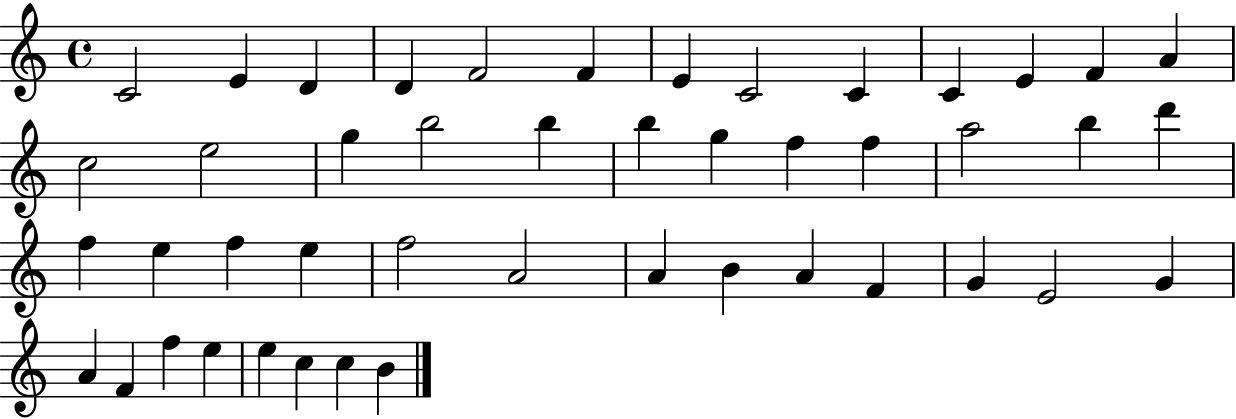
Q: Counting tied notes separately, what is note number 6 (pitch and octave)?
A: F4